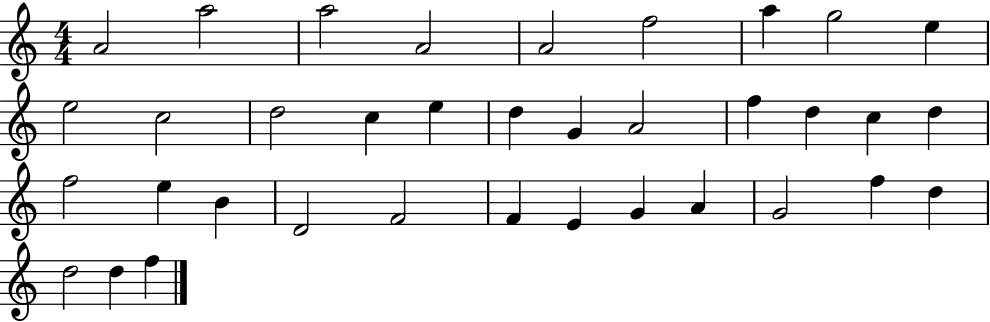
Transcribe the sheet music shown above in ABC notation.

X:1
T:
M:4/4
L:1/8
K:C
A4 a4 | a4 A4 | A4 f4 | a2 g4 e2 |
e4 c4 | d4 c2 e2 | d2 G2 A4 | f2 d2 c2 d2 |
f4 e2 B2 | D4 F4 | F2 E2 G2 A2 | G4 f2 d2 |
d4 d2 f2 |]